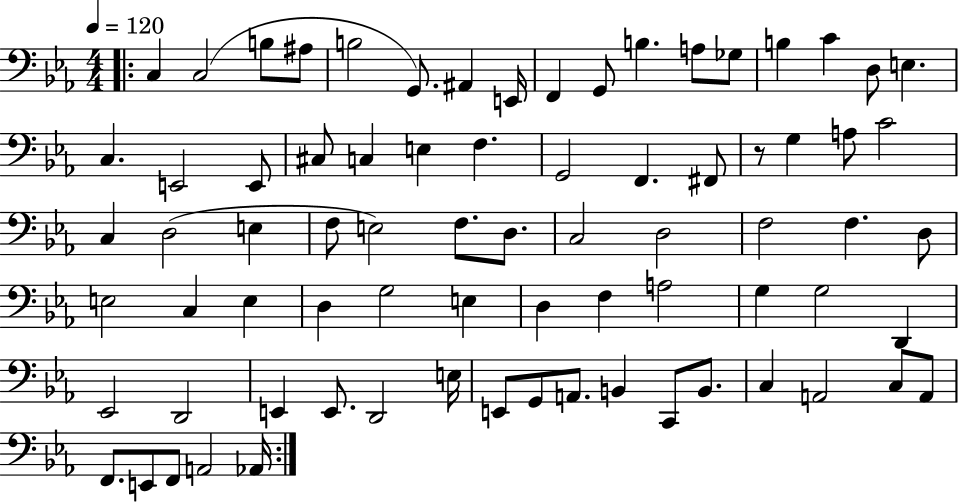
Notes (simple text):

C3/q C3/h B3/e A#3/e B3/h G2/e. A#2/q E2/s F2/q G2/e B3/q. A3/e Gb3/e B3/q C4/q D3/e E3/q. C3/q. E2/h E2/e C#3/e C3/q E3/q F3/q. G2/h F2/q. F#2/e R/e G3/q A3/e C4/h C3/q D3/h E3/q F3/e E3/h F3/e. D3/e. C3/h D3/h F3/h F3/q. D3/e E3/h C3/q E3/q D3/q G3/h E3/q D3/q F3/q A3/h G3/q G3/h D2/q Eb2/h D2/h E2/q E2/e. D2/h E3/s E2/e G2/e A2/e. B2/q C2/e B2/e. C3/q A2/h C3/e A2/e F2/e. E2/e F2/e A2/h Ab2/s